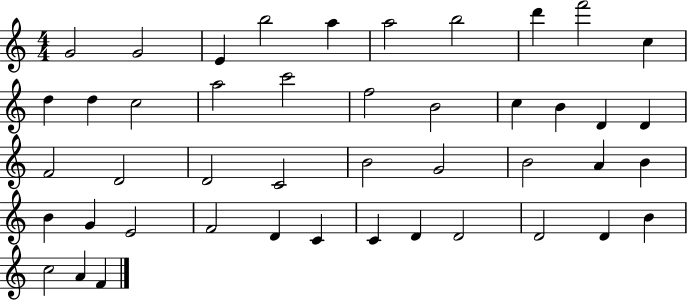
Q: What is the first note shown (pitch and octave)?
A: G4